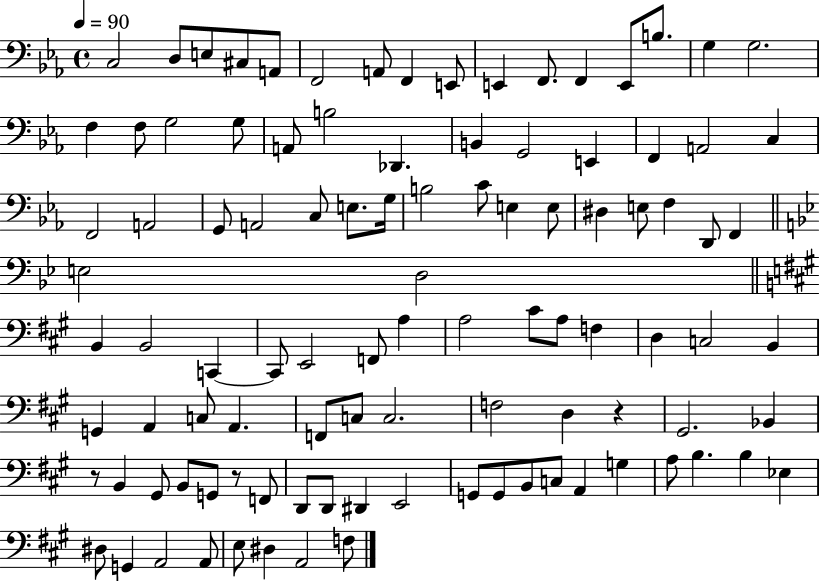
C3/h D3/e E3/e C#3/e A2/e F2/h A2/e F2/q E2/e E2/q F2/e. F2/q E2/e B3/e. G3/q G3/h. F3/q F3/e G3/h G3/e A2/e B3/h Db2/q. B2/q G2/h E2/q F2/q A2/h C3/q F2/h A2/h G2/e A2/h C3/e E3/e. G3/s B3/h C4/e E3/q E3/e D#3/q E3/e F3/q D2/e F2/q E3/h D3/h B2/q B2/h C2/q C2/e E2/h F2/e A3/q A3/h C#4/e A3/e F3/q D3/q C3/h B2/q G2/q A2/q C3/e A2/q. F2/e C3/e C3/h. F3/h D3/q R/q G#2/h. Bb2/q R/e B2/q G#2/e B2/e G2/e R/e F2/e D2/e D2/e D#2/q E2/h G2/e G2/e B2/e C3/e A2/q G3/q A3/e B3/q. B3/q Eb3/q D#3/e G2/q A2/h A2/e E3/e D#3/q A2/h F3/e